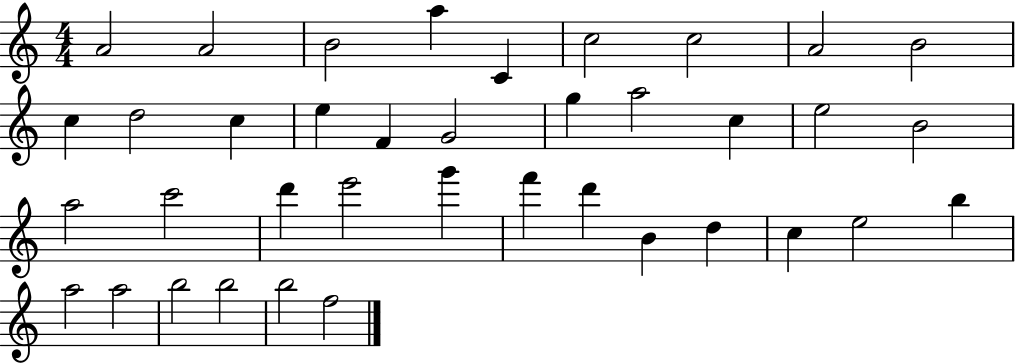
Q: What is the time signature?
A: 4/4